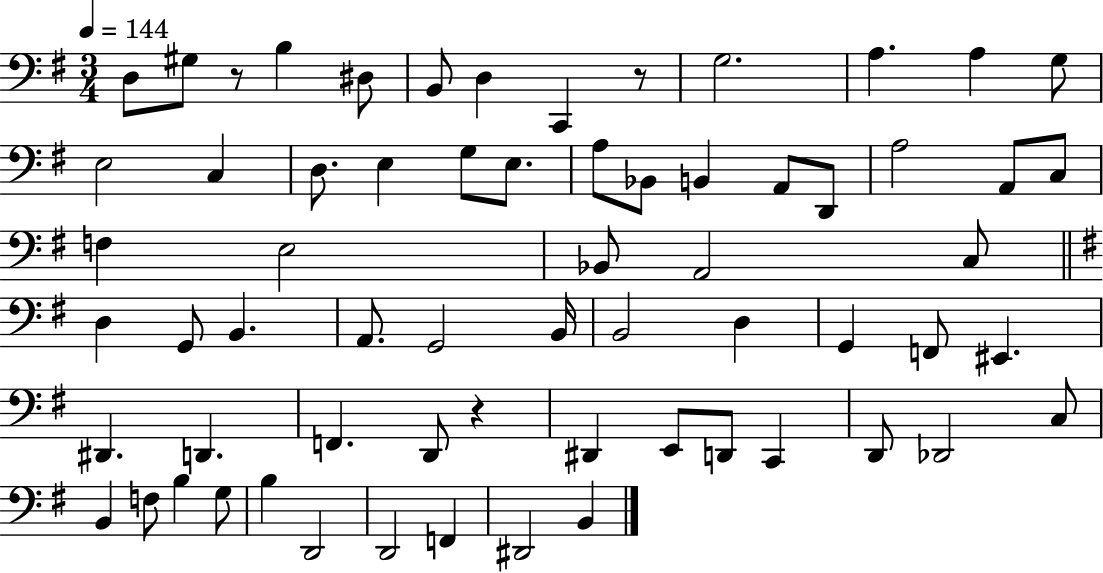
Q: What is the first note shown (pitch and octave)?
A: D3